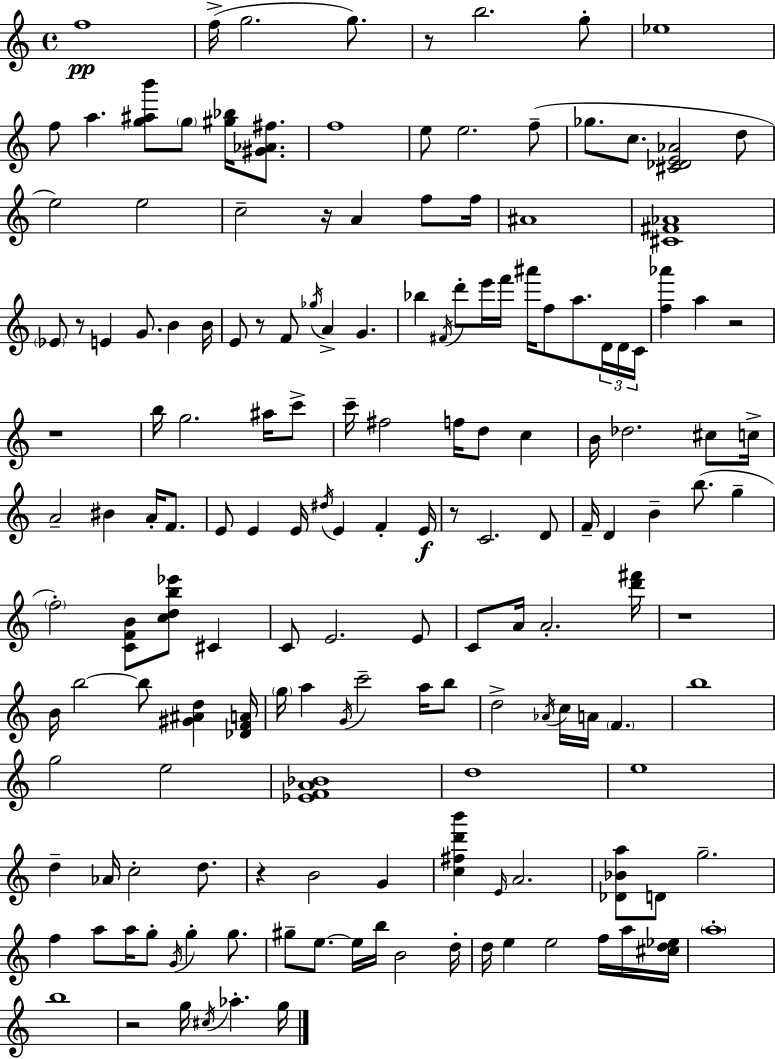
{
  \clef treble
  \time 4/4
  \defaultTimeSignature
  \key c \major
  f''1\pp | f''16->( g''2. g''8.) | r8 b''2. g''8-. | ees''1 | \break f''8 a''4. <g'' ais'' b'''>8 \parenthesize g''8 <gis'' bes''>16 <gis' aes' fis''>8. | f''1 | e''8 e''2. f''8--( | ges''8. c''8. <cis' des' e' aes'>2 d''8 | \break e''2) e''2 | c''2-- r16 a'4 f''8 f''16 | ais'1 | <cis' fis' aes'>1 | \break \parenthesize ees'8 r8 e'4 g'8. b'4 b'16 | e'8 r8 f'8 \acciaccatura { ges''16 } a'4-> g'4. | bes''4 \acciaccatura { fis'16 } d'''8-. e'''16 f'''16 ais'''16 f''8 a''8. \tuplet 3/2 { d'16 d'16 c'16 } | <f'' aes'''>4 a''4 r2 | \break r1 | b''16 g''2. ais''16 c'''8-> | c'''16-- fis''2 f''16 d''8 c''4 | b'16 des''2. cis''8 c''16-> | \break a'2-- bis'4 a'16-. f'8. | e'8 e'4 e'16 \acciaccatura { dis''16 } e'4 f'4-. e'16\f | r8 c'2. d'8 | f'16-- d'4 b'4-- b''8.( g''4-- | \break \parenthesize f''2-.) <c' f' b'>8 <c'' d'' b'' ees'''>8 cis'4 | c'8 e'2. e'8 | c'8 a'16 a'2.-. <d''' fis'''>16 | r1 | \break b'16 b''2~ b''8 <gis' ais' d''>4 <des' f' a'>16 | \parenthesize g''16 a''4 \acciaccatura { g'16 } c'''2-- a''16 b''8 | d''2-> \acciaccatura { aes'16 } c''16 a'16 \parenthesize f'4. | b''1 | \break g''2 e''2 | <ees' f' a' bes'>1 | d''1 | e''1 | \break d''4-- aes'16 c''2-. d''8. | r4 b'2 g'4 | <c'' fis'' d''' b'''>4 \grace { e'16 } a'2. | <des' bes' a''>8 d'8 g''2.-- | \break f''4 a''8 a''16 g''8-. \acciaccatura { g'16 } g''4-. g''8. | gis''8-- e''8.~ e''16 b''16 b'2 d''16-. | d''16 e''4 e''2 f''16 a''16 <cis'' d'' ees''>16 | \parenthesize a''1-. | \break b''1 | r2 g''16 \acciaccatura { cis''16 } aes''4.-. g''16 | \bar "|."
}